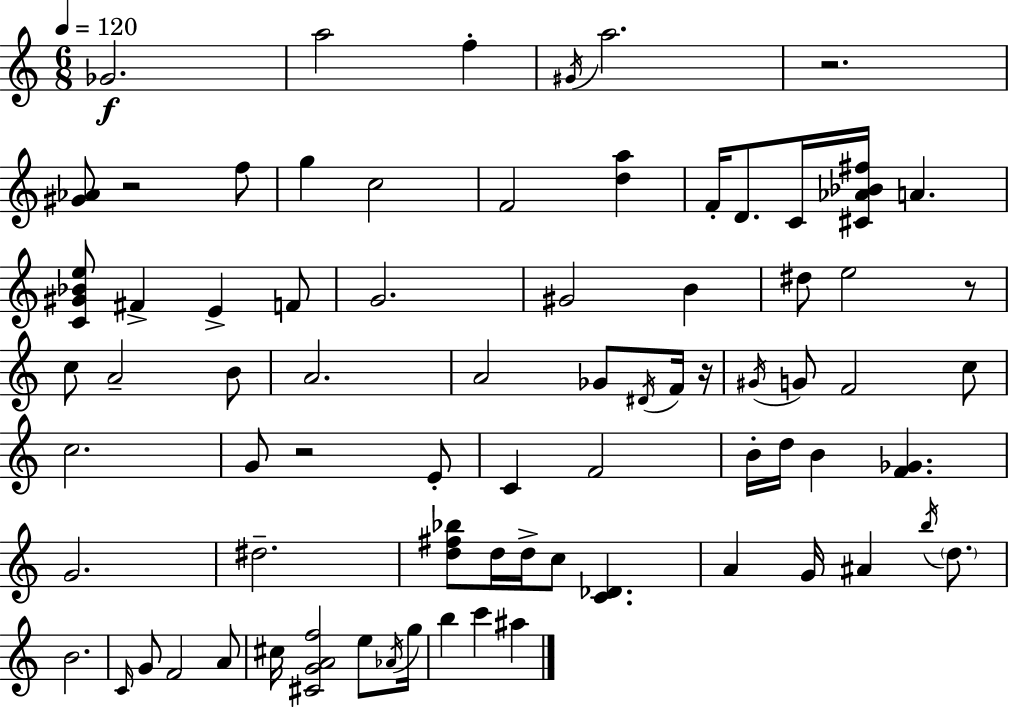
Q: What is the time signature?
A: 6/8